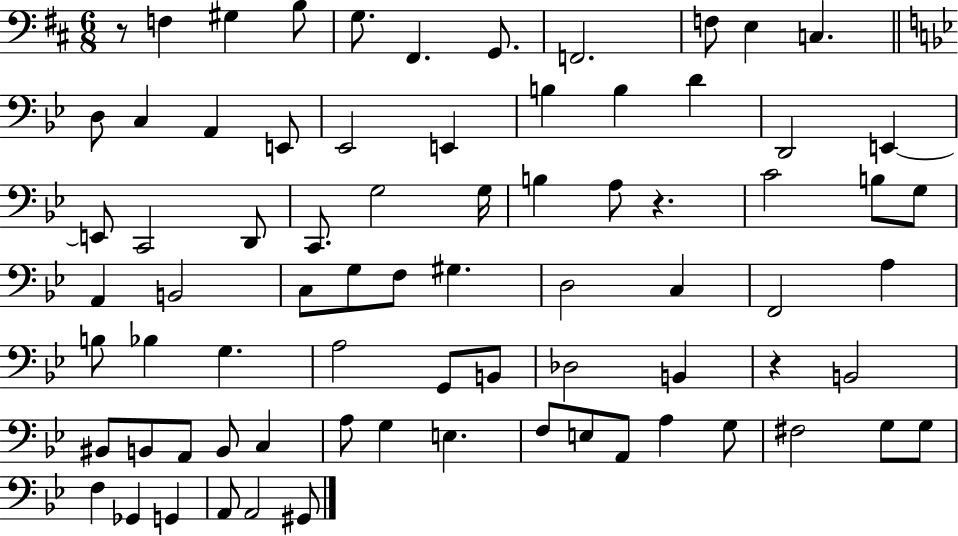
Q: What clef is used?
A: bass